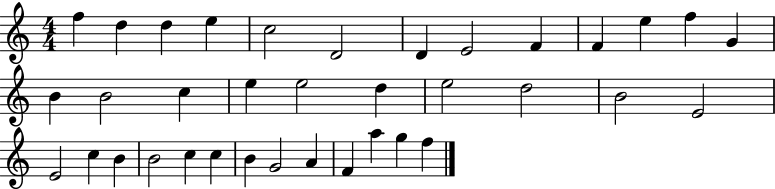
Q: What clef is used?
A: treble